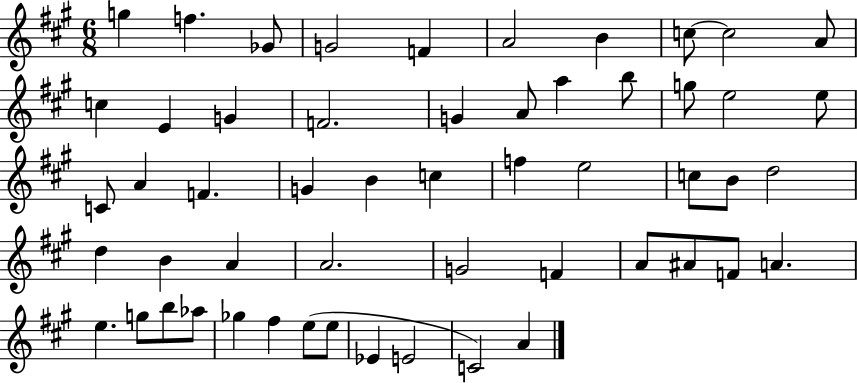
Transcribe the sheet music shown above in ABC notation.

X:1
T:
M:6/8
L:1/8
K:A
=g2 =f3 _G | =G4 =F2 | A4 B2 | =c- =c4 A |
=c2 E2 =G2 | =F6 | =G2 A a2 b | =g e4 e |
=C A2 =F3 | =G2 B2 =c2 | =f2 e4 | =c B d4 |
d2 B2 A2 | A6 | =G4 =F2 | A ^A =F =A3 |
e3 =g b _a | _g2 f2 (e e | _E2 =E4 | =C4) A2 |]